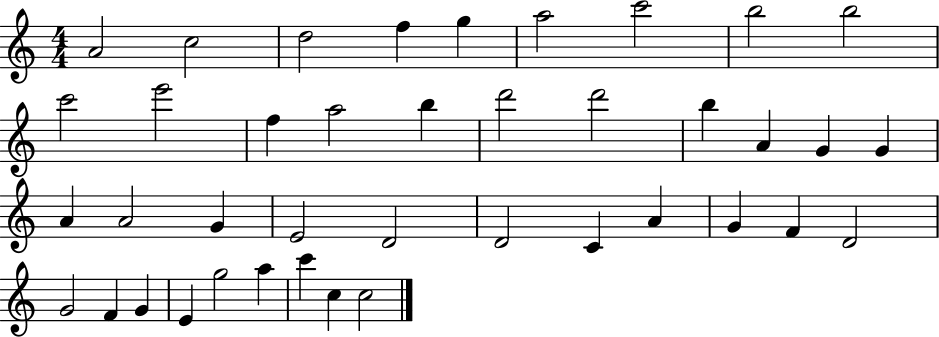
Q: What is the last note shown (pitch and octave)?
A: C5